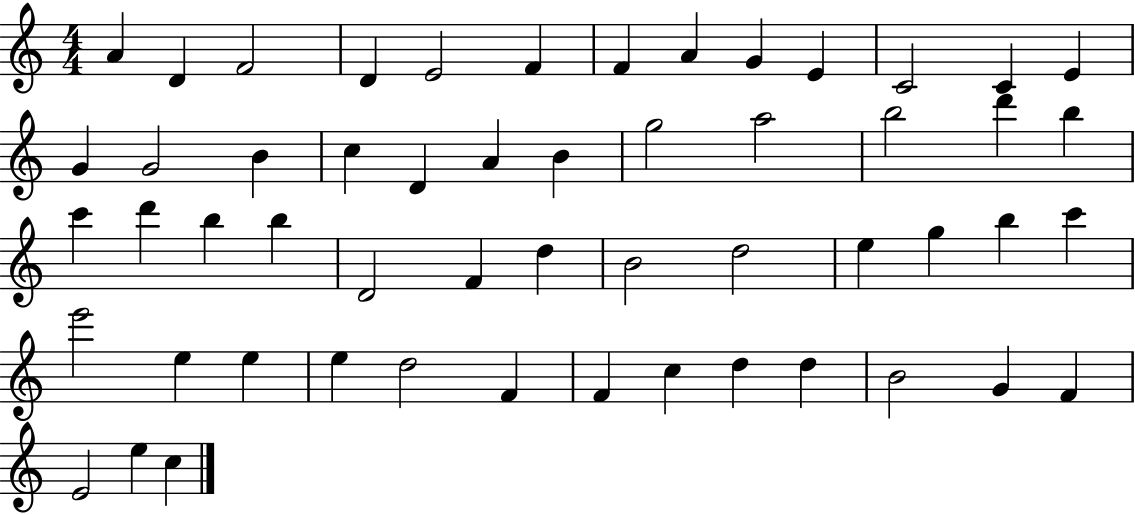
X:1
T:
M:4/4
L:1/8
K:C
A2 D2 F4 | D2 E4 F2 | F2 A2 G2 E2 | C4 C2 E2 |
G2 G4 B2 | c2 D2 A2 B2 | g4 a4 | b4 d'2 b2 |
c'2 d'2 b2 b2 | D4 F2 d2 | B4 d4 | e2 g2 b2 c'2 |
e'4 e2 e2 | e2 d4 F2 | F2 c2 d2 d2 | B4 G2 F2 |
E4 e2 c2 |]